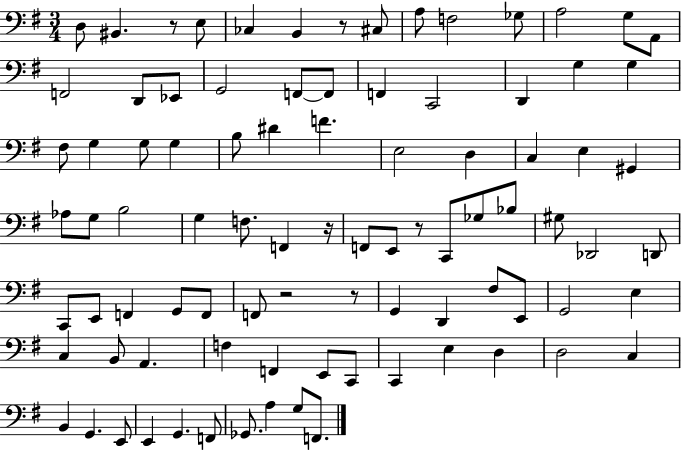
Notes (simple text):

D3/e B#2/q. R/e E3/e Cb3/q B2/q R/e C#3/e A3/e F3/h Gb3/e A3/h G3/e A2/e F2/h D2/e Eb2/e G2/h F2/e F2/e F2/q C2/h D2/q G3/q G3/q F#3/e G3/q G3/e G3/q B3/e D#4/q F4/q. E3/h D3/q C3/q E3/q G#2/q Ab3/e G3/e B3/h G3/q F3/e. F2/q R/s F2/e E2/e R/e C2/e Gb3/e Bb3/e G#3/e Db2/h D2/e C2/e E2/e F2/q G2/e F2/e F2/e R/h R/e G2/q D2/q F#3/e E2/e G2/h E3/q C3/q B2/e A2/q. F3/q F2/q E2/e C2/e C2/q E3/q D3/q D3/h C3/q B2/q G2/q. E2/e E2/q G2/q. F2/e Gb2/e. A3/q G3/e F2/e.